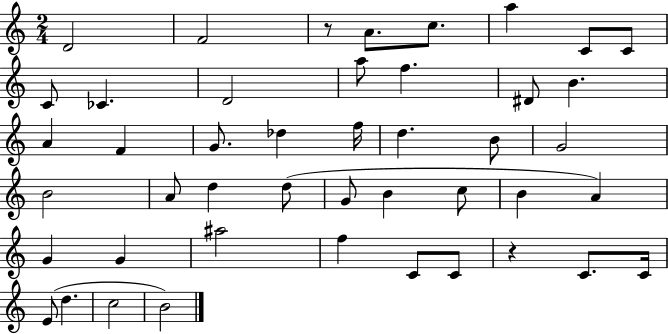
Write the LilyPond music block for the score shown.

{
  \clef treble
  \numericTimeSignature
  \time 2/4
  \key c \major
  d'2 | f'2 | r8 a'8. c''8. | a''4 c'8 c'8 | \break c'8 ces'4. | d'2 | a''8 f''4. | dis'8 b'4. | \break a'4 f'4 | g'8. des''4 f''16 | d''4. b'8 | g'2 | \break b'2 | a'8 d''4 d''8( | g'8 b'4 c''8 | b'4 a'4) | \break g'4 g'4 | ais''2 | f''4 c'8 c'8 | r4 c'8. c'16 | \break e'8( d''4. | c''2 | b'2) | \bar "|."
}